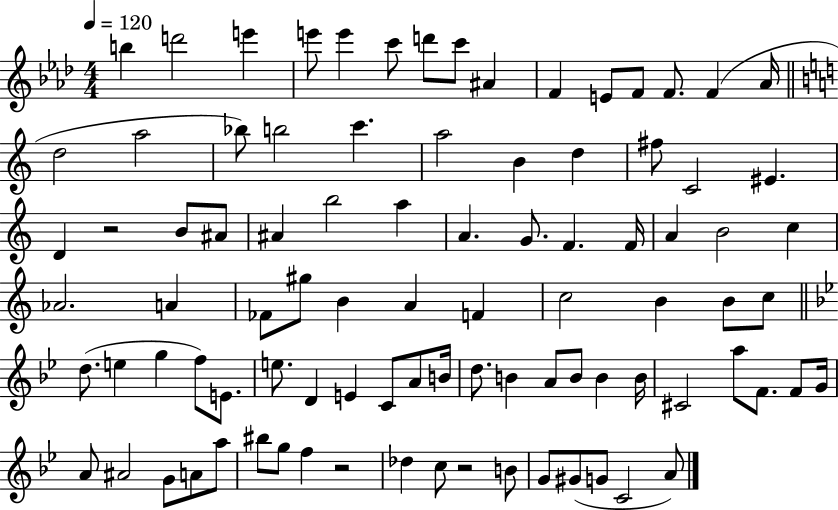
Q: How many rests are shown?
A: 3